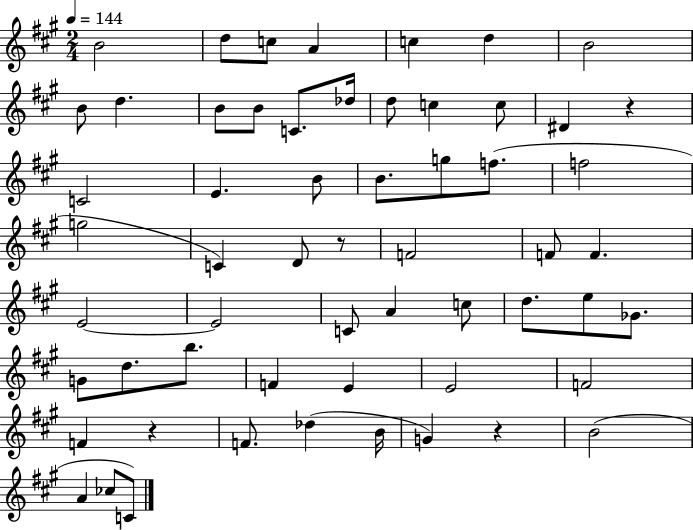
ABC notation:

X:1
T:
M:2/4
L:1/8
Q:1/4=144
K:A
B4 | d =c A2 | =c2 d2 | B4 |
B d3 | B B =C3/2 _d/2 | d =c2 =c | ^D2 z2 |
=C4 | E3 B | B3/2 =g (=f3/2 | =f4 |
=g4 | =C2) D z | =F4 | =F =F3 |
E4- | E4 | =C A2 =c | d3/2 e _G3/2 |
=G d3/2 b3/2 | =F2 E2 | E4 | =F4 |
=F2 z2 | =F3/2 (_d2 B/2 | =G2) z2 | (B4 |
A2 _c =C) |]